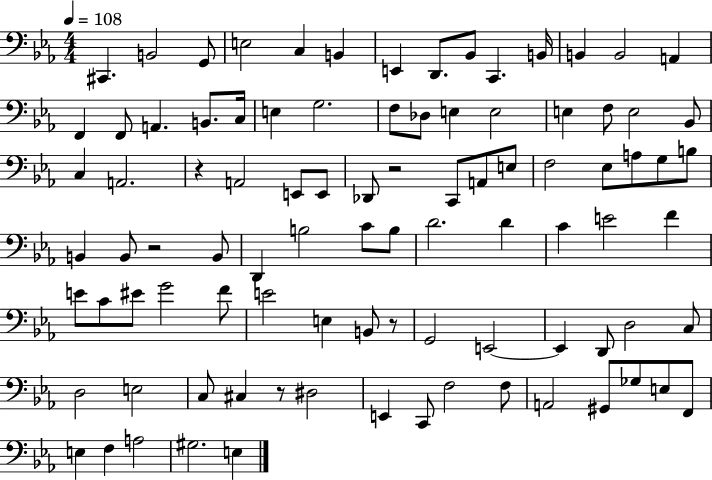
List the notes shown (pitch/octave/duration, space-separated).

C#2/q. B2/h G2/e E3/h C3/q B2/q E2/q D2/e. Bb2/e C2/q. B2/s B2/q B2/h A2/q F2/q F2/e A2/q. B2/e. C3/s E3/q G3/h. F3/e Db3/e E3/q E3/h E3/q F3/e E3/h Bb2/e C3/q A2/h. R/q A2/h E2/e E2/e Db2/e R/h C2/e A2/e E3/e F3/h Eb3/e A3/e G3/e B3/e B2/q B2/e R/h B2/e D2/q B3/h C4/e B3/e D4/h. D4/q C4/q E4/h F4/q E4/e C4/e E#4/e G4/h F4/e E4/h E3/q B2/e R/e G2/h E2/h E2/q D2/e D3/h C3/e D3/h E3/h C3/e C#3/q R/e D#3/h E2/q C2/e F3/h F3/e A2/h G#2/e Gb3/e E3/e F2/e E3/q F3/q A3/h G#3/h. E3/q